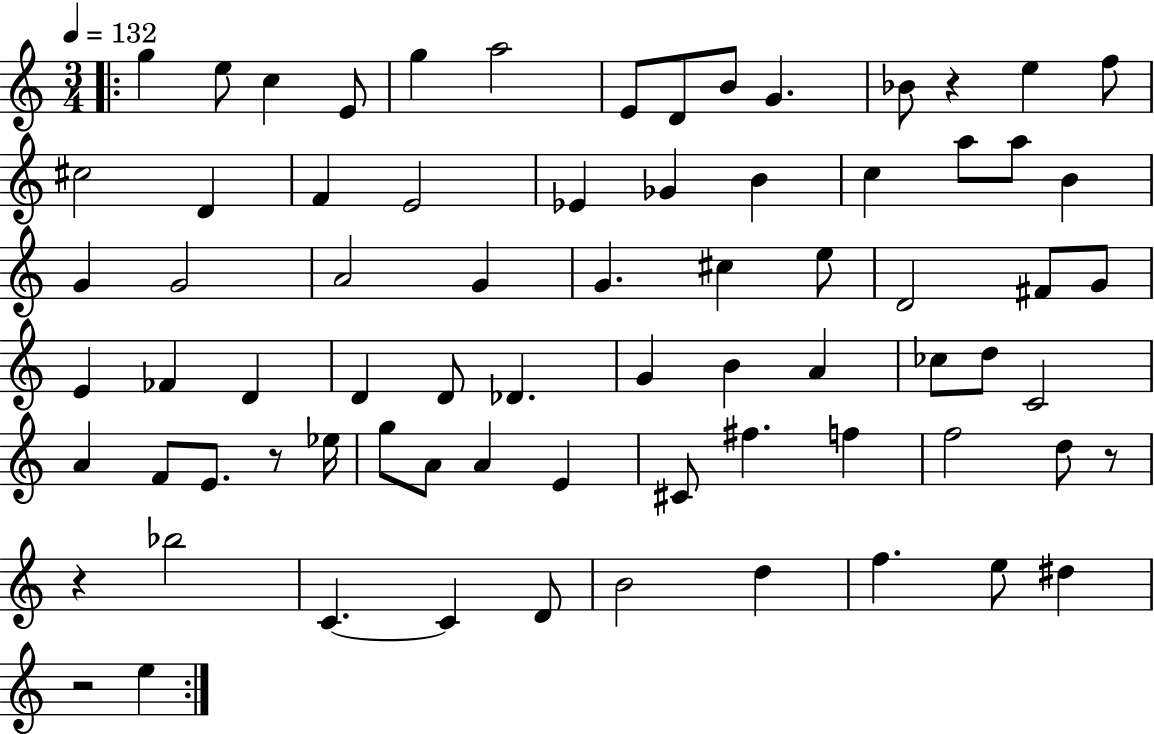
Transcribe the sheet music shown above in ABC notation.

X:1
T:
M:3/4
L:1/8
Q:1/4=132
K:C
|: g2 e c2 E | g2 a4 | E D B G3 | _B z2 e2 f |
^c4 D2 | F2 E4 | _E2 _G2 B2 | c2 a a B2 |
G2 G4 | A4 G2 | G3 ^c2 e | D4 ^F G |
E2 _F2 D2 | D2 D _D3 | G2 B2 A2 | _c d =C4 |
A2 F E3/2 z _e/2 | g A A2 E2 | ^C ^f3 =f2 | f4 d z |
z2 _b4 | C3- C2 D | B4 d2 | f3 e ^d2 |
z4 e2 :|